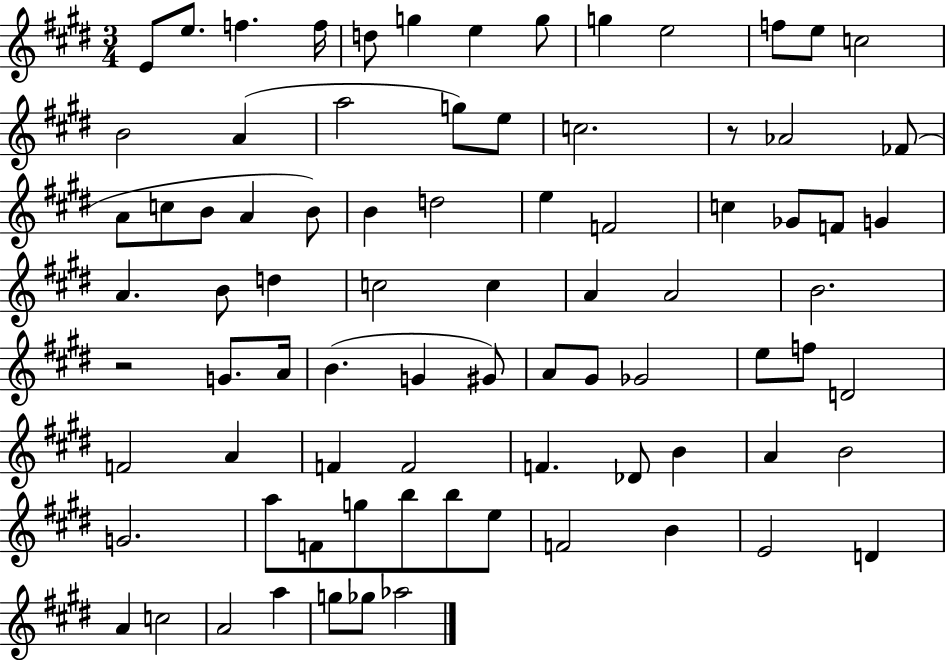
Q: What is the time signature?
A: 3/4